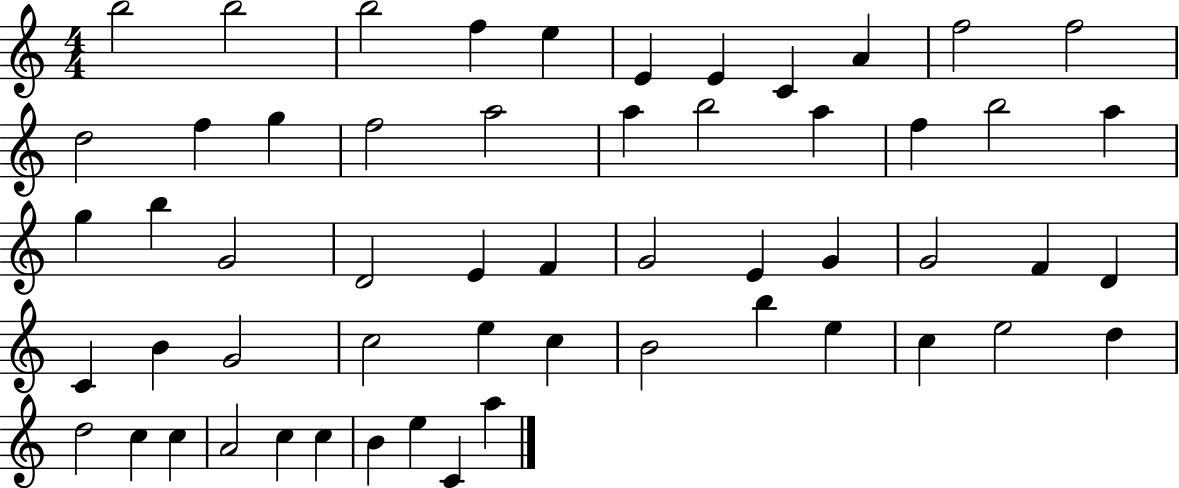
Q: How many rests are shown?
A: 0